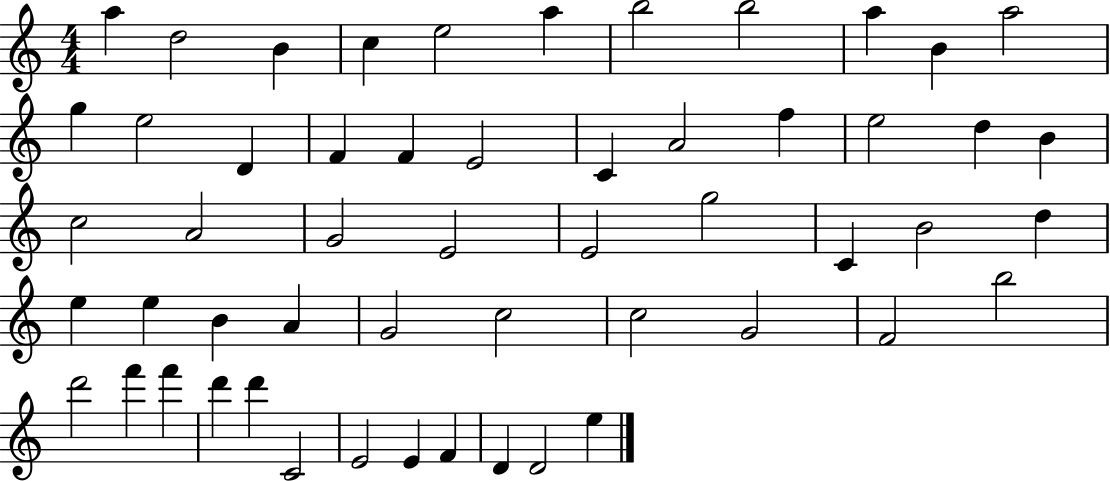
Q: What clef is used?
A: treble